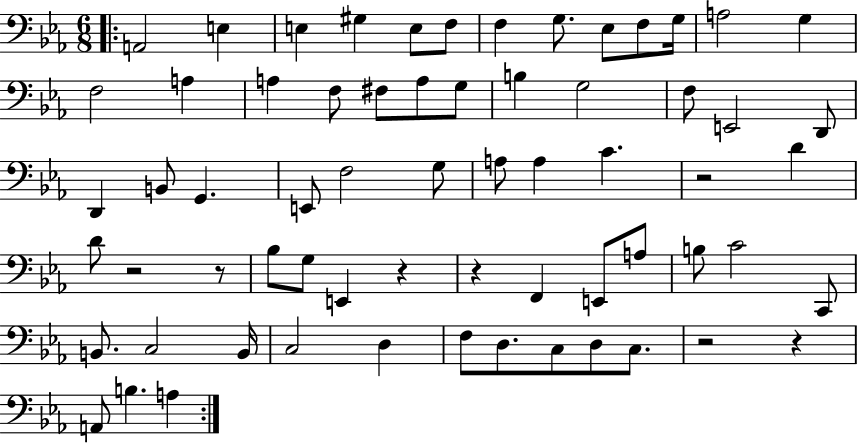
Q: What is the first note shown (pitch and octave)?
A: A2